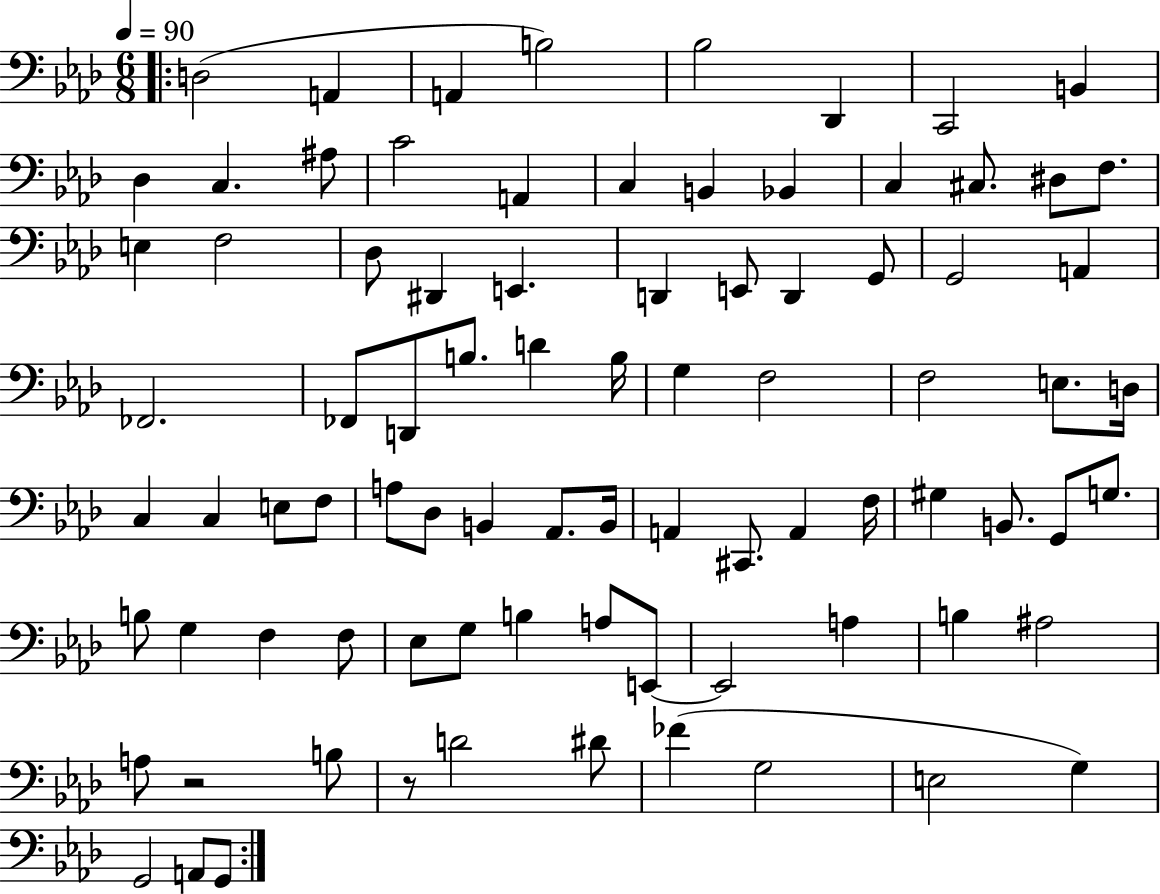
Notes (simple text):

D3/h A2/q A2/q B3/h Bb3/h Db2/q C2/h B2/q Db3/q C3/q. A#3/e C4/h A2/q C3/q B2/q Bb2/q C3/q C#3/e. D#3/e F3/e. E3/q F3/h Db3/e D#2/q E2/q. D2/q E2/e D2/q G2/e G2/h A2/q Fb2/h. Fb2/e D2/e B3/e. D4/q B3/s G3/q F3/h F3/h E3/e. D3/s C3/q C3/q E3/e F3/e A3/e Db3/e B2/q Ab2/e. B2/s A2/q C#2/e. A2/q F3/s G#3/q B2/e. G2/e G3/e. B3/e G3/q F3/q F3/e Eb3/e G3/e B3/q A3/e E2/e E2/h A3/q B3/q A#3/h A3/e R/h B3/e R/e D4/h D#4/e Fb4/q G3/h E3/h G3/q G2/h A2/e G2/e